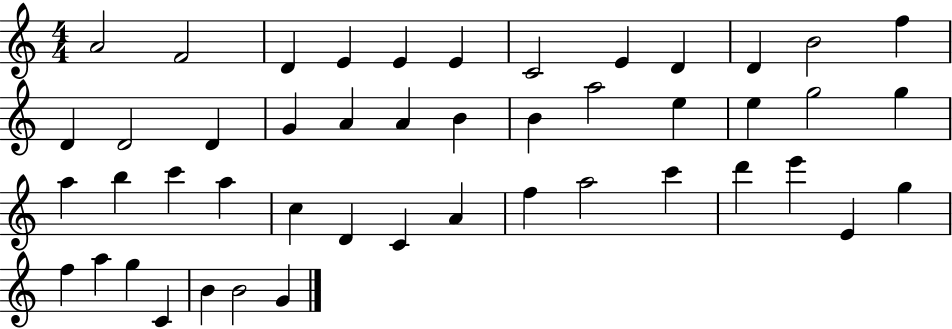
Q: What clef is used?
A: treble